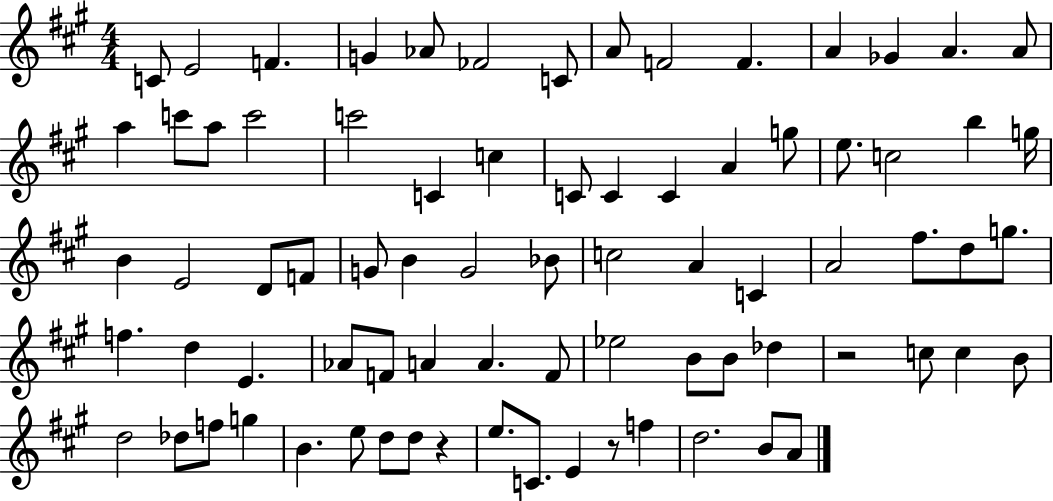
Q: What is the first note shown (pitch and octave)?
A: C4